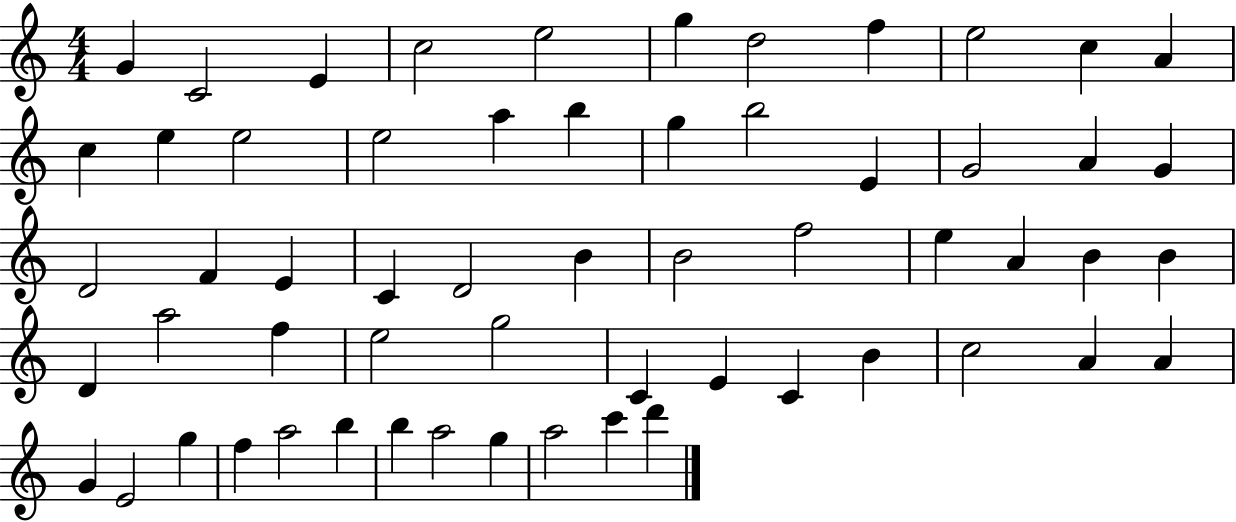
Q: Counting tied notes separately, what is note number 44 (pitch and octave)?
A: B4